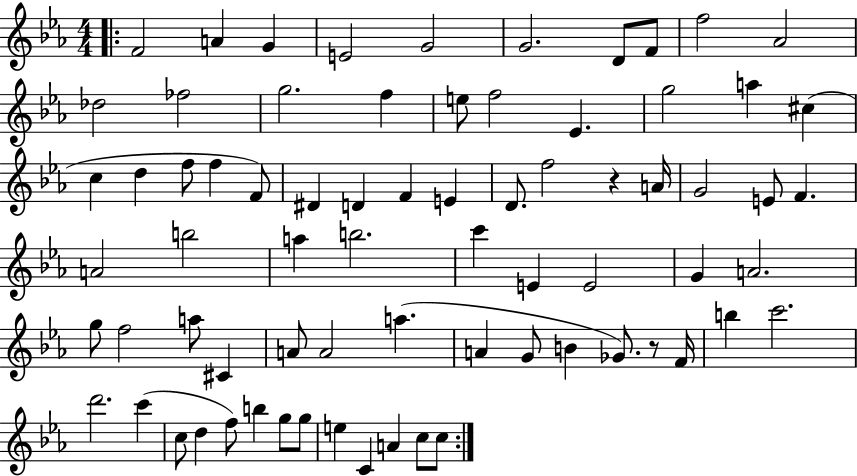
F4/h A4/q G4/q E4/h G4/h G4/h. D4/e F4/e F5/h Ab4/h Db5/h Fb5/h G5/h. F5/q E5/e F5/h Eb4/q. G5/h A5/q C#5/q C5/q D5/q F5/e F5/q F4/e D#4/q D4/q F4/q E4/q D4/e. F5/h R/q A4/s G4/h E4/e F4/q. A4/h B5/h A5/q B5/h. C6/q E4/q E4/h G4/q A4/h. G5/e F5/h A5/e C#4/q A4/e A4/h A5/q. A4/q G4/e B4/q Gb4/e. R/e F4/s B5/q C6/h. D6/h. C6/q C5/e D5/q F5/e B5/q G5/e G5/e E5/q C4/q A4/q C5/e C5/e